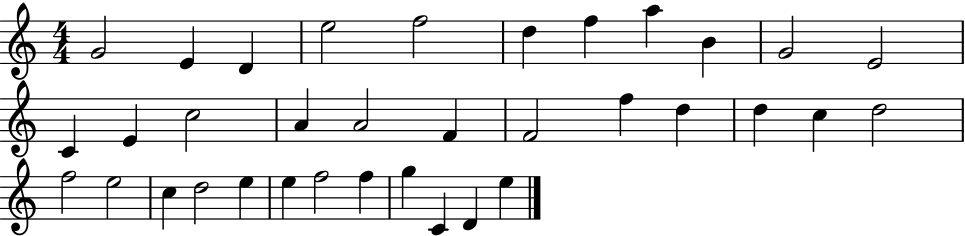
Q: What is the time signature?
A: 4/4